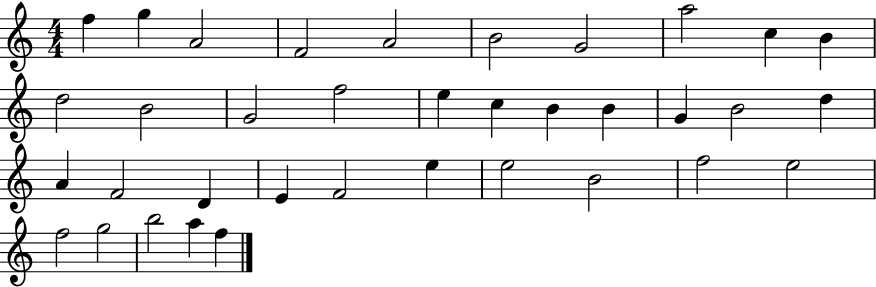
X:1
T:
M:4/4
L:1/8
K:C
f2 g2 A4 | F4 A4 | B4 G4 | a4 c2 B2 |
d4 B4 | G4 f4 | e2 c2 B2 B2 | G2 B4 d2 |
A2 F4 D2 | E2 F4 e2 | e4 B4 | f4 e4 |
f4 g4 | b4 a2 f2 |]